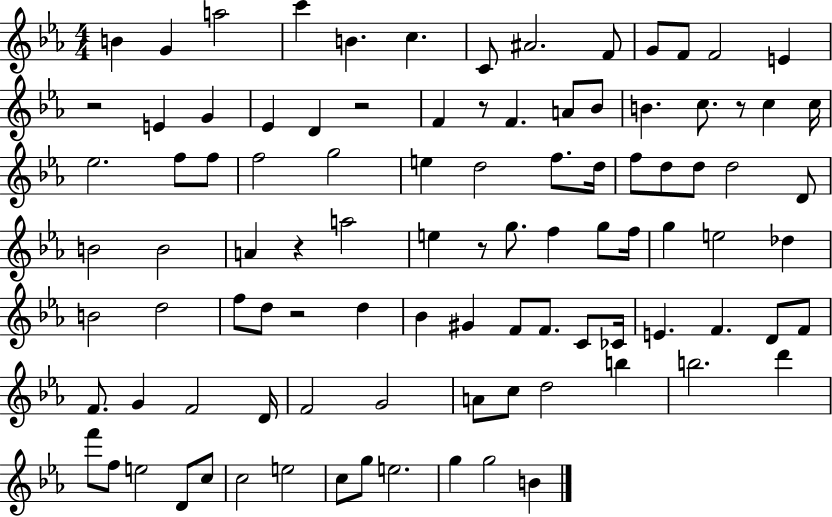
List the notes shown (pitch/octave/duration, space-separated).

B4/q G4/q A5/h C6/q B4/q. C5/q. C4/e A#4/h. F4/e G4/e F4/e F4/h E4/q R/h E4/q G4/q Eb4/q D4/q R/h F4/q R/e F4/q. A4/e Bb4/e B4/q. C5/e. R/e C5/q C5/s Eb5/h. F5/e F5/e F5/h G5/h E5/q D5/h F5/e. D5/s F5/e D5/e D5/e D5/h D4/e B4/h B4/h A4/q R/q A5/h E5/q R/e G5/e. F5/q G5/e F5/s G5/q E5/h Db5/q B4/h D5/h F5/e D5/e R/h D5/q Bb4/q G#4/q F4/e F4/e. C4/e Cb4/s E4/q. F4/q. D4/e F4/e F4/e. G4/q F4/h D4/s F4/h G4/h A4/e C5/e D5/h B5/q B5/h. D6/q F6/e F5/e E5/h D4/e C5/e C5/h E5/h C5/e G5/e E5/h. G5/q G5/h B4/q